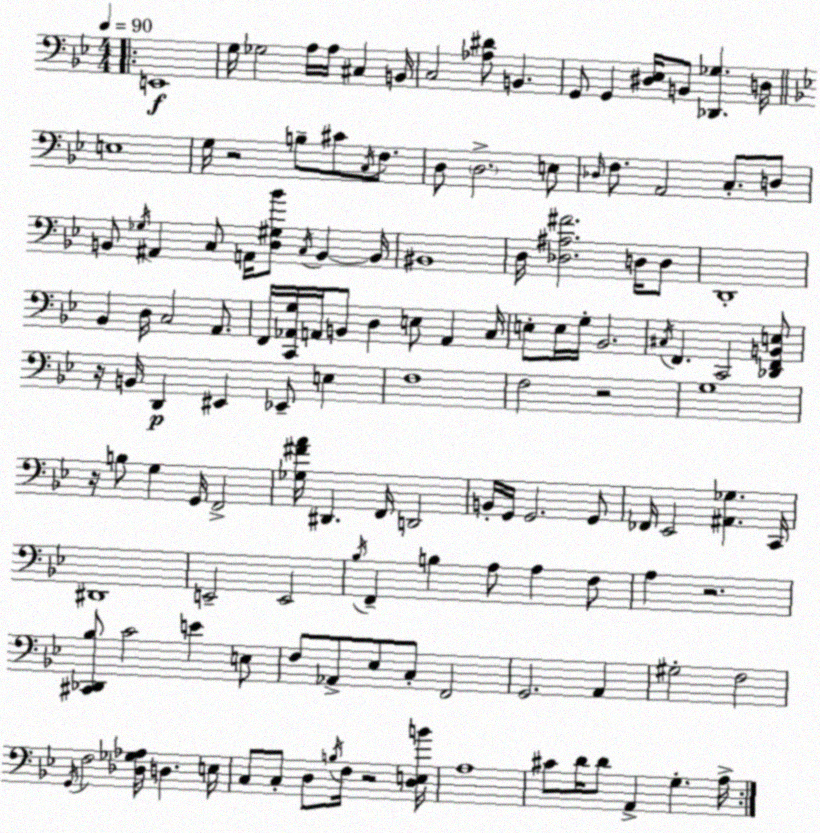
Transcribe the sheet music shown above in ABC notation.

X:1
T:
M:4/4
L:1/8
Q:1/4=90
K:Gm clef=bass
|: !f!=E,,8 | G,/2 _G,4 A,/2 A,/2 ^C,2 =B,,/2 | C,4 [_A,^D] =B,,3 | G,, G,,2 [^D,E,]/2 =B,, [_D,,_G,]3 =D,/2 ||
K:Bb clef=bass
=E,8 | G,/2 z4 !tenuto!=B, ^C {/=C,/2} F,3/2 | D, !accent!D,6 =E, | {_D,/2} F,3/2 A,,4 .C,3/2 =D, |
=B,, {/_G,/2} ^A,,2 C, =A,,/2 [D,^G,_B] {/C,/2} =B,,2- =B,,/2 | ^B,,8 | D,/2 [_D,^A,^F]6 =D,/2 =D, | .D,,8 |
B,,2 D,/2 C,4 A,,3/2 | F,,/2 [C,,_A,,G,]/2 =A,,/2 =B,, D,2 =E, =A,,2 C,/2 | .=E, =E,/2 .G,/2 B,,6 | {/^C,/2} F,,3 =C,,4 [_D,,F,,=B,,=E,] |
z/2 =B,,/2 !p!D,,2 ^E,,2 !tenuto!_E,, =E,2 | F,8 | F,4 z4 | G,8 |
z/2 =B, G,2 G,,/2 !accent!F,,4 | [_G,^FA]/2 ^D,,3 =F,,/2 =D,,4 | .=B,,/2 G,,/2 G,,6 G,, | _F,,/2 E,,4 [^A,,_G,]3 C,,/2 |
^D,,8 | !tenuto!=E,,4 =E,,4 | {/B,/2} !tenuto!F,,2 =B,2 A, A,2 F, | A,2 z6 |
[^C,,_D,,B,] =C4 =E2 =E, | F, !accent!_A,, E, .C, F,,4 | G,,6 A,,2 | .^G,4 F,4 |
{/G,,/2} F,4 [_D,_G,_A,]/2 =D,3 =E,/2 | C, .C, D, {/=B,/2} F,/2 z4 [D,=E,=B]/2 | A,8 | ^C D/2 D !accent!A,,2 .G,3 !accent!A,/2 :|